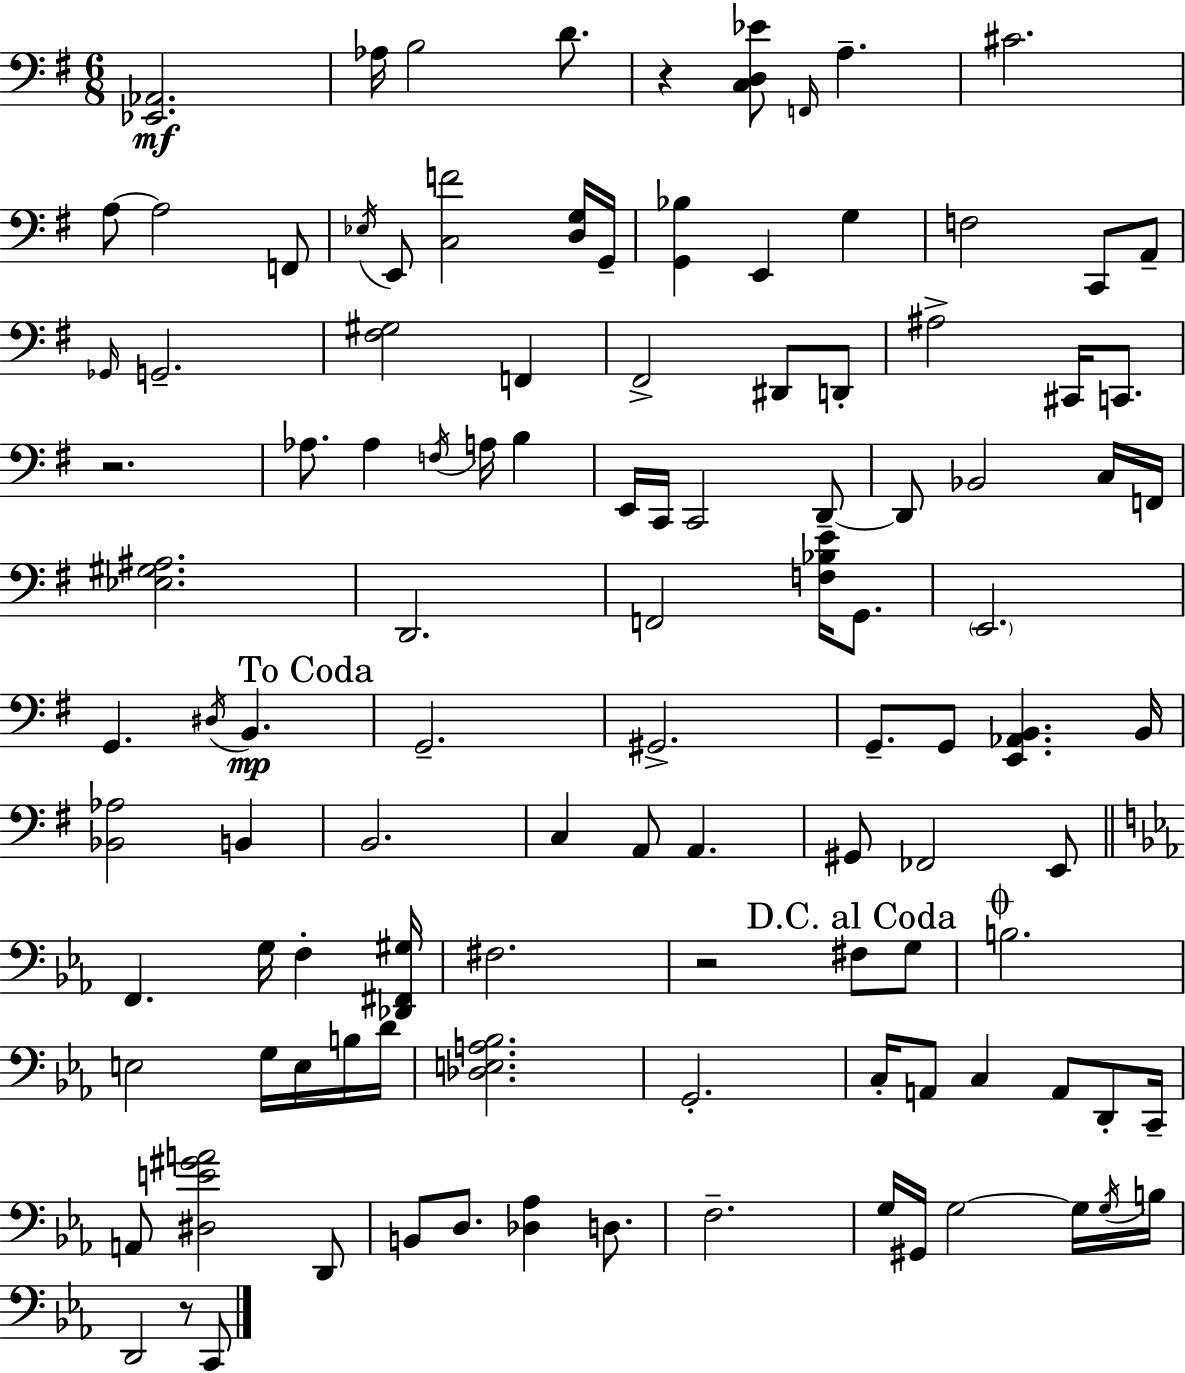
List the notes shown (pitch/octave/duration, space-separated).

[Eb2,Ab2]/h. Ab3/s B3/h D4/e. R/q [C3,D3,Eb4]/e {F2/s} A3/q. C#4/h. A3/e A3/h F2/e {Eb3/s} E2/e [C3,F4]/h [D3,G3]/s G2/s [G2,Bb3]/q E2/q G3/q F3/h C2/e A2/e {Gb2/s} G2/h. [F#3,G#3]/h F2/q F#2/h D#2/e D2/e A#3/h C#2/s C2/e. R/h. Ab3/e. Ab3/q {F3/s} A3/s B3/q E2/s C2/s C2/h D2/e D2/e Bb2/h C3/s F2/s [Eb3,G#3,A#3]/h. D2/h. F2/h [F3,Bb3,E4]/s G2/e. E2/h. G2/q. {D#3/s} B2/q. G2/h. G#2/h. G2/e. G2/e [E2,Ab2,B2]/q. B2/s [Bb2,Ab3]/h B2/q B2/h. C3/q A2/e A2/q. G#2/e Fb2/h E2/e F2/q. G3/s F3/q [Db2,F#2,G#3]/s F#3/h. R/h F#3/e G3/e B3/h. E3/h G3/s E3/s B3/s D4/s [Db3,E3,A3,Bb3]/h. G2/h. C3/s A2/e C3/q A2/e D2/e C2/s A2/e [D#3,E4,G#4,A4]/h D2/e B2/e D3/e. [Db3,Ab3]/q D3/e. F3/h. G3/s G#2/s G3/h G3/s {G3/s} B3/s D2/h R/e C2/e